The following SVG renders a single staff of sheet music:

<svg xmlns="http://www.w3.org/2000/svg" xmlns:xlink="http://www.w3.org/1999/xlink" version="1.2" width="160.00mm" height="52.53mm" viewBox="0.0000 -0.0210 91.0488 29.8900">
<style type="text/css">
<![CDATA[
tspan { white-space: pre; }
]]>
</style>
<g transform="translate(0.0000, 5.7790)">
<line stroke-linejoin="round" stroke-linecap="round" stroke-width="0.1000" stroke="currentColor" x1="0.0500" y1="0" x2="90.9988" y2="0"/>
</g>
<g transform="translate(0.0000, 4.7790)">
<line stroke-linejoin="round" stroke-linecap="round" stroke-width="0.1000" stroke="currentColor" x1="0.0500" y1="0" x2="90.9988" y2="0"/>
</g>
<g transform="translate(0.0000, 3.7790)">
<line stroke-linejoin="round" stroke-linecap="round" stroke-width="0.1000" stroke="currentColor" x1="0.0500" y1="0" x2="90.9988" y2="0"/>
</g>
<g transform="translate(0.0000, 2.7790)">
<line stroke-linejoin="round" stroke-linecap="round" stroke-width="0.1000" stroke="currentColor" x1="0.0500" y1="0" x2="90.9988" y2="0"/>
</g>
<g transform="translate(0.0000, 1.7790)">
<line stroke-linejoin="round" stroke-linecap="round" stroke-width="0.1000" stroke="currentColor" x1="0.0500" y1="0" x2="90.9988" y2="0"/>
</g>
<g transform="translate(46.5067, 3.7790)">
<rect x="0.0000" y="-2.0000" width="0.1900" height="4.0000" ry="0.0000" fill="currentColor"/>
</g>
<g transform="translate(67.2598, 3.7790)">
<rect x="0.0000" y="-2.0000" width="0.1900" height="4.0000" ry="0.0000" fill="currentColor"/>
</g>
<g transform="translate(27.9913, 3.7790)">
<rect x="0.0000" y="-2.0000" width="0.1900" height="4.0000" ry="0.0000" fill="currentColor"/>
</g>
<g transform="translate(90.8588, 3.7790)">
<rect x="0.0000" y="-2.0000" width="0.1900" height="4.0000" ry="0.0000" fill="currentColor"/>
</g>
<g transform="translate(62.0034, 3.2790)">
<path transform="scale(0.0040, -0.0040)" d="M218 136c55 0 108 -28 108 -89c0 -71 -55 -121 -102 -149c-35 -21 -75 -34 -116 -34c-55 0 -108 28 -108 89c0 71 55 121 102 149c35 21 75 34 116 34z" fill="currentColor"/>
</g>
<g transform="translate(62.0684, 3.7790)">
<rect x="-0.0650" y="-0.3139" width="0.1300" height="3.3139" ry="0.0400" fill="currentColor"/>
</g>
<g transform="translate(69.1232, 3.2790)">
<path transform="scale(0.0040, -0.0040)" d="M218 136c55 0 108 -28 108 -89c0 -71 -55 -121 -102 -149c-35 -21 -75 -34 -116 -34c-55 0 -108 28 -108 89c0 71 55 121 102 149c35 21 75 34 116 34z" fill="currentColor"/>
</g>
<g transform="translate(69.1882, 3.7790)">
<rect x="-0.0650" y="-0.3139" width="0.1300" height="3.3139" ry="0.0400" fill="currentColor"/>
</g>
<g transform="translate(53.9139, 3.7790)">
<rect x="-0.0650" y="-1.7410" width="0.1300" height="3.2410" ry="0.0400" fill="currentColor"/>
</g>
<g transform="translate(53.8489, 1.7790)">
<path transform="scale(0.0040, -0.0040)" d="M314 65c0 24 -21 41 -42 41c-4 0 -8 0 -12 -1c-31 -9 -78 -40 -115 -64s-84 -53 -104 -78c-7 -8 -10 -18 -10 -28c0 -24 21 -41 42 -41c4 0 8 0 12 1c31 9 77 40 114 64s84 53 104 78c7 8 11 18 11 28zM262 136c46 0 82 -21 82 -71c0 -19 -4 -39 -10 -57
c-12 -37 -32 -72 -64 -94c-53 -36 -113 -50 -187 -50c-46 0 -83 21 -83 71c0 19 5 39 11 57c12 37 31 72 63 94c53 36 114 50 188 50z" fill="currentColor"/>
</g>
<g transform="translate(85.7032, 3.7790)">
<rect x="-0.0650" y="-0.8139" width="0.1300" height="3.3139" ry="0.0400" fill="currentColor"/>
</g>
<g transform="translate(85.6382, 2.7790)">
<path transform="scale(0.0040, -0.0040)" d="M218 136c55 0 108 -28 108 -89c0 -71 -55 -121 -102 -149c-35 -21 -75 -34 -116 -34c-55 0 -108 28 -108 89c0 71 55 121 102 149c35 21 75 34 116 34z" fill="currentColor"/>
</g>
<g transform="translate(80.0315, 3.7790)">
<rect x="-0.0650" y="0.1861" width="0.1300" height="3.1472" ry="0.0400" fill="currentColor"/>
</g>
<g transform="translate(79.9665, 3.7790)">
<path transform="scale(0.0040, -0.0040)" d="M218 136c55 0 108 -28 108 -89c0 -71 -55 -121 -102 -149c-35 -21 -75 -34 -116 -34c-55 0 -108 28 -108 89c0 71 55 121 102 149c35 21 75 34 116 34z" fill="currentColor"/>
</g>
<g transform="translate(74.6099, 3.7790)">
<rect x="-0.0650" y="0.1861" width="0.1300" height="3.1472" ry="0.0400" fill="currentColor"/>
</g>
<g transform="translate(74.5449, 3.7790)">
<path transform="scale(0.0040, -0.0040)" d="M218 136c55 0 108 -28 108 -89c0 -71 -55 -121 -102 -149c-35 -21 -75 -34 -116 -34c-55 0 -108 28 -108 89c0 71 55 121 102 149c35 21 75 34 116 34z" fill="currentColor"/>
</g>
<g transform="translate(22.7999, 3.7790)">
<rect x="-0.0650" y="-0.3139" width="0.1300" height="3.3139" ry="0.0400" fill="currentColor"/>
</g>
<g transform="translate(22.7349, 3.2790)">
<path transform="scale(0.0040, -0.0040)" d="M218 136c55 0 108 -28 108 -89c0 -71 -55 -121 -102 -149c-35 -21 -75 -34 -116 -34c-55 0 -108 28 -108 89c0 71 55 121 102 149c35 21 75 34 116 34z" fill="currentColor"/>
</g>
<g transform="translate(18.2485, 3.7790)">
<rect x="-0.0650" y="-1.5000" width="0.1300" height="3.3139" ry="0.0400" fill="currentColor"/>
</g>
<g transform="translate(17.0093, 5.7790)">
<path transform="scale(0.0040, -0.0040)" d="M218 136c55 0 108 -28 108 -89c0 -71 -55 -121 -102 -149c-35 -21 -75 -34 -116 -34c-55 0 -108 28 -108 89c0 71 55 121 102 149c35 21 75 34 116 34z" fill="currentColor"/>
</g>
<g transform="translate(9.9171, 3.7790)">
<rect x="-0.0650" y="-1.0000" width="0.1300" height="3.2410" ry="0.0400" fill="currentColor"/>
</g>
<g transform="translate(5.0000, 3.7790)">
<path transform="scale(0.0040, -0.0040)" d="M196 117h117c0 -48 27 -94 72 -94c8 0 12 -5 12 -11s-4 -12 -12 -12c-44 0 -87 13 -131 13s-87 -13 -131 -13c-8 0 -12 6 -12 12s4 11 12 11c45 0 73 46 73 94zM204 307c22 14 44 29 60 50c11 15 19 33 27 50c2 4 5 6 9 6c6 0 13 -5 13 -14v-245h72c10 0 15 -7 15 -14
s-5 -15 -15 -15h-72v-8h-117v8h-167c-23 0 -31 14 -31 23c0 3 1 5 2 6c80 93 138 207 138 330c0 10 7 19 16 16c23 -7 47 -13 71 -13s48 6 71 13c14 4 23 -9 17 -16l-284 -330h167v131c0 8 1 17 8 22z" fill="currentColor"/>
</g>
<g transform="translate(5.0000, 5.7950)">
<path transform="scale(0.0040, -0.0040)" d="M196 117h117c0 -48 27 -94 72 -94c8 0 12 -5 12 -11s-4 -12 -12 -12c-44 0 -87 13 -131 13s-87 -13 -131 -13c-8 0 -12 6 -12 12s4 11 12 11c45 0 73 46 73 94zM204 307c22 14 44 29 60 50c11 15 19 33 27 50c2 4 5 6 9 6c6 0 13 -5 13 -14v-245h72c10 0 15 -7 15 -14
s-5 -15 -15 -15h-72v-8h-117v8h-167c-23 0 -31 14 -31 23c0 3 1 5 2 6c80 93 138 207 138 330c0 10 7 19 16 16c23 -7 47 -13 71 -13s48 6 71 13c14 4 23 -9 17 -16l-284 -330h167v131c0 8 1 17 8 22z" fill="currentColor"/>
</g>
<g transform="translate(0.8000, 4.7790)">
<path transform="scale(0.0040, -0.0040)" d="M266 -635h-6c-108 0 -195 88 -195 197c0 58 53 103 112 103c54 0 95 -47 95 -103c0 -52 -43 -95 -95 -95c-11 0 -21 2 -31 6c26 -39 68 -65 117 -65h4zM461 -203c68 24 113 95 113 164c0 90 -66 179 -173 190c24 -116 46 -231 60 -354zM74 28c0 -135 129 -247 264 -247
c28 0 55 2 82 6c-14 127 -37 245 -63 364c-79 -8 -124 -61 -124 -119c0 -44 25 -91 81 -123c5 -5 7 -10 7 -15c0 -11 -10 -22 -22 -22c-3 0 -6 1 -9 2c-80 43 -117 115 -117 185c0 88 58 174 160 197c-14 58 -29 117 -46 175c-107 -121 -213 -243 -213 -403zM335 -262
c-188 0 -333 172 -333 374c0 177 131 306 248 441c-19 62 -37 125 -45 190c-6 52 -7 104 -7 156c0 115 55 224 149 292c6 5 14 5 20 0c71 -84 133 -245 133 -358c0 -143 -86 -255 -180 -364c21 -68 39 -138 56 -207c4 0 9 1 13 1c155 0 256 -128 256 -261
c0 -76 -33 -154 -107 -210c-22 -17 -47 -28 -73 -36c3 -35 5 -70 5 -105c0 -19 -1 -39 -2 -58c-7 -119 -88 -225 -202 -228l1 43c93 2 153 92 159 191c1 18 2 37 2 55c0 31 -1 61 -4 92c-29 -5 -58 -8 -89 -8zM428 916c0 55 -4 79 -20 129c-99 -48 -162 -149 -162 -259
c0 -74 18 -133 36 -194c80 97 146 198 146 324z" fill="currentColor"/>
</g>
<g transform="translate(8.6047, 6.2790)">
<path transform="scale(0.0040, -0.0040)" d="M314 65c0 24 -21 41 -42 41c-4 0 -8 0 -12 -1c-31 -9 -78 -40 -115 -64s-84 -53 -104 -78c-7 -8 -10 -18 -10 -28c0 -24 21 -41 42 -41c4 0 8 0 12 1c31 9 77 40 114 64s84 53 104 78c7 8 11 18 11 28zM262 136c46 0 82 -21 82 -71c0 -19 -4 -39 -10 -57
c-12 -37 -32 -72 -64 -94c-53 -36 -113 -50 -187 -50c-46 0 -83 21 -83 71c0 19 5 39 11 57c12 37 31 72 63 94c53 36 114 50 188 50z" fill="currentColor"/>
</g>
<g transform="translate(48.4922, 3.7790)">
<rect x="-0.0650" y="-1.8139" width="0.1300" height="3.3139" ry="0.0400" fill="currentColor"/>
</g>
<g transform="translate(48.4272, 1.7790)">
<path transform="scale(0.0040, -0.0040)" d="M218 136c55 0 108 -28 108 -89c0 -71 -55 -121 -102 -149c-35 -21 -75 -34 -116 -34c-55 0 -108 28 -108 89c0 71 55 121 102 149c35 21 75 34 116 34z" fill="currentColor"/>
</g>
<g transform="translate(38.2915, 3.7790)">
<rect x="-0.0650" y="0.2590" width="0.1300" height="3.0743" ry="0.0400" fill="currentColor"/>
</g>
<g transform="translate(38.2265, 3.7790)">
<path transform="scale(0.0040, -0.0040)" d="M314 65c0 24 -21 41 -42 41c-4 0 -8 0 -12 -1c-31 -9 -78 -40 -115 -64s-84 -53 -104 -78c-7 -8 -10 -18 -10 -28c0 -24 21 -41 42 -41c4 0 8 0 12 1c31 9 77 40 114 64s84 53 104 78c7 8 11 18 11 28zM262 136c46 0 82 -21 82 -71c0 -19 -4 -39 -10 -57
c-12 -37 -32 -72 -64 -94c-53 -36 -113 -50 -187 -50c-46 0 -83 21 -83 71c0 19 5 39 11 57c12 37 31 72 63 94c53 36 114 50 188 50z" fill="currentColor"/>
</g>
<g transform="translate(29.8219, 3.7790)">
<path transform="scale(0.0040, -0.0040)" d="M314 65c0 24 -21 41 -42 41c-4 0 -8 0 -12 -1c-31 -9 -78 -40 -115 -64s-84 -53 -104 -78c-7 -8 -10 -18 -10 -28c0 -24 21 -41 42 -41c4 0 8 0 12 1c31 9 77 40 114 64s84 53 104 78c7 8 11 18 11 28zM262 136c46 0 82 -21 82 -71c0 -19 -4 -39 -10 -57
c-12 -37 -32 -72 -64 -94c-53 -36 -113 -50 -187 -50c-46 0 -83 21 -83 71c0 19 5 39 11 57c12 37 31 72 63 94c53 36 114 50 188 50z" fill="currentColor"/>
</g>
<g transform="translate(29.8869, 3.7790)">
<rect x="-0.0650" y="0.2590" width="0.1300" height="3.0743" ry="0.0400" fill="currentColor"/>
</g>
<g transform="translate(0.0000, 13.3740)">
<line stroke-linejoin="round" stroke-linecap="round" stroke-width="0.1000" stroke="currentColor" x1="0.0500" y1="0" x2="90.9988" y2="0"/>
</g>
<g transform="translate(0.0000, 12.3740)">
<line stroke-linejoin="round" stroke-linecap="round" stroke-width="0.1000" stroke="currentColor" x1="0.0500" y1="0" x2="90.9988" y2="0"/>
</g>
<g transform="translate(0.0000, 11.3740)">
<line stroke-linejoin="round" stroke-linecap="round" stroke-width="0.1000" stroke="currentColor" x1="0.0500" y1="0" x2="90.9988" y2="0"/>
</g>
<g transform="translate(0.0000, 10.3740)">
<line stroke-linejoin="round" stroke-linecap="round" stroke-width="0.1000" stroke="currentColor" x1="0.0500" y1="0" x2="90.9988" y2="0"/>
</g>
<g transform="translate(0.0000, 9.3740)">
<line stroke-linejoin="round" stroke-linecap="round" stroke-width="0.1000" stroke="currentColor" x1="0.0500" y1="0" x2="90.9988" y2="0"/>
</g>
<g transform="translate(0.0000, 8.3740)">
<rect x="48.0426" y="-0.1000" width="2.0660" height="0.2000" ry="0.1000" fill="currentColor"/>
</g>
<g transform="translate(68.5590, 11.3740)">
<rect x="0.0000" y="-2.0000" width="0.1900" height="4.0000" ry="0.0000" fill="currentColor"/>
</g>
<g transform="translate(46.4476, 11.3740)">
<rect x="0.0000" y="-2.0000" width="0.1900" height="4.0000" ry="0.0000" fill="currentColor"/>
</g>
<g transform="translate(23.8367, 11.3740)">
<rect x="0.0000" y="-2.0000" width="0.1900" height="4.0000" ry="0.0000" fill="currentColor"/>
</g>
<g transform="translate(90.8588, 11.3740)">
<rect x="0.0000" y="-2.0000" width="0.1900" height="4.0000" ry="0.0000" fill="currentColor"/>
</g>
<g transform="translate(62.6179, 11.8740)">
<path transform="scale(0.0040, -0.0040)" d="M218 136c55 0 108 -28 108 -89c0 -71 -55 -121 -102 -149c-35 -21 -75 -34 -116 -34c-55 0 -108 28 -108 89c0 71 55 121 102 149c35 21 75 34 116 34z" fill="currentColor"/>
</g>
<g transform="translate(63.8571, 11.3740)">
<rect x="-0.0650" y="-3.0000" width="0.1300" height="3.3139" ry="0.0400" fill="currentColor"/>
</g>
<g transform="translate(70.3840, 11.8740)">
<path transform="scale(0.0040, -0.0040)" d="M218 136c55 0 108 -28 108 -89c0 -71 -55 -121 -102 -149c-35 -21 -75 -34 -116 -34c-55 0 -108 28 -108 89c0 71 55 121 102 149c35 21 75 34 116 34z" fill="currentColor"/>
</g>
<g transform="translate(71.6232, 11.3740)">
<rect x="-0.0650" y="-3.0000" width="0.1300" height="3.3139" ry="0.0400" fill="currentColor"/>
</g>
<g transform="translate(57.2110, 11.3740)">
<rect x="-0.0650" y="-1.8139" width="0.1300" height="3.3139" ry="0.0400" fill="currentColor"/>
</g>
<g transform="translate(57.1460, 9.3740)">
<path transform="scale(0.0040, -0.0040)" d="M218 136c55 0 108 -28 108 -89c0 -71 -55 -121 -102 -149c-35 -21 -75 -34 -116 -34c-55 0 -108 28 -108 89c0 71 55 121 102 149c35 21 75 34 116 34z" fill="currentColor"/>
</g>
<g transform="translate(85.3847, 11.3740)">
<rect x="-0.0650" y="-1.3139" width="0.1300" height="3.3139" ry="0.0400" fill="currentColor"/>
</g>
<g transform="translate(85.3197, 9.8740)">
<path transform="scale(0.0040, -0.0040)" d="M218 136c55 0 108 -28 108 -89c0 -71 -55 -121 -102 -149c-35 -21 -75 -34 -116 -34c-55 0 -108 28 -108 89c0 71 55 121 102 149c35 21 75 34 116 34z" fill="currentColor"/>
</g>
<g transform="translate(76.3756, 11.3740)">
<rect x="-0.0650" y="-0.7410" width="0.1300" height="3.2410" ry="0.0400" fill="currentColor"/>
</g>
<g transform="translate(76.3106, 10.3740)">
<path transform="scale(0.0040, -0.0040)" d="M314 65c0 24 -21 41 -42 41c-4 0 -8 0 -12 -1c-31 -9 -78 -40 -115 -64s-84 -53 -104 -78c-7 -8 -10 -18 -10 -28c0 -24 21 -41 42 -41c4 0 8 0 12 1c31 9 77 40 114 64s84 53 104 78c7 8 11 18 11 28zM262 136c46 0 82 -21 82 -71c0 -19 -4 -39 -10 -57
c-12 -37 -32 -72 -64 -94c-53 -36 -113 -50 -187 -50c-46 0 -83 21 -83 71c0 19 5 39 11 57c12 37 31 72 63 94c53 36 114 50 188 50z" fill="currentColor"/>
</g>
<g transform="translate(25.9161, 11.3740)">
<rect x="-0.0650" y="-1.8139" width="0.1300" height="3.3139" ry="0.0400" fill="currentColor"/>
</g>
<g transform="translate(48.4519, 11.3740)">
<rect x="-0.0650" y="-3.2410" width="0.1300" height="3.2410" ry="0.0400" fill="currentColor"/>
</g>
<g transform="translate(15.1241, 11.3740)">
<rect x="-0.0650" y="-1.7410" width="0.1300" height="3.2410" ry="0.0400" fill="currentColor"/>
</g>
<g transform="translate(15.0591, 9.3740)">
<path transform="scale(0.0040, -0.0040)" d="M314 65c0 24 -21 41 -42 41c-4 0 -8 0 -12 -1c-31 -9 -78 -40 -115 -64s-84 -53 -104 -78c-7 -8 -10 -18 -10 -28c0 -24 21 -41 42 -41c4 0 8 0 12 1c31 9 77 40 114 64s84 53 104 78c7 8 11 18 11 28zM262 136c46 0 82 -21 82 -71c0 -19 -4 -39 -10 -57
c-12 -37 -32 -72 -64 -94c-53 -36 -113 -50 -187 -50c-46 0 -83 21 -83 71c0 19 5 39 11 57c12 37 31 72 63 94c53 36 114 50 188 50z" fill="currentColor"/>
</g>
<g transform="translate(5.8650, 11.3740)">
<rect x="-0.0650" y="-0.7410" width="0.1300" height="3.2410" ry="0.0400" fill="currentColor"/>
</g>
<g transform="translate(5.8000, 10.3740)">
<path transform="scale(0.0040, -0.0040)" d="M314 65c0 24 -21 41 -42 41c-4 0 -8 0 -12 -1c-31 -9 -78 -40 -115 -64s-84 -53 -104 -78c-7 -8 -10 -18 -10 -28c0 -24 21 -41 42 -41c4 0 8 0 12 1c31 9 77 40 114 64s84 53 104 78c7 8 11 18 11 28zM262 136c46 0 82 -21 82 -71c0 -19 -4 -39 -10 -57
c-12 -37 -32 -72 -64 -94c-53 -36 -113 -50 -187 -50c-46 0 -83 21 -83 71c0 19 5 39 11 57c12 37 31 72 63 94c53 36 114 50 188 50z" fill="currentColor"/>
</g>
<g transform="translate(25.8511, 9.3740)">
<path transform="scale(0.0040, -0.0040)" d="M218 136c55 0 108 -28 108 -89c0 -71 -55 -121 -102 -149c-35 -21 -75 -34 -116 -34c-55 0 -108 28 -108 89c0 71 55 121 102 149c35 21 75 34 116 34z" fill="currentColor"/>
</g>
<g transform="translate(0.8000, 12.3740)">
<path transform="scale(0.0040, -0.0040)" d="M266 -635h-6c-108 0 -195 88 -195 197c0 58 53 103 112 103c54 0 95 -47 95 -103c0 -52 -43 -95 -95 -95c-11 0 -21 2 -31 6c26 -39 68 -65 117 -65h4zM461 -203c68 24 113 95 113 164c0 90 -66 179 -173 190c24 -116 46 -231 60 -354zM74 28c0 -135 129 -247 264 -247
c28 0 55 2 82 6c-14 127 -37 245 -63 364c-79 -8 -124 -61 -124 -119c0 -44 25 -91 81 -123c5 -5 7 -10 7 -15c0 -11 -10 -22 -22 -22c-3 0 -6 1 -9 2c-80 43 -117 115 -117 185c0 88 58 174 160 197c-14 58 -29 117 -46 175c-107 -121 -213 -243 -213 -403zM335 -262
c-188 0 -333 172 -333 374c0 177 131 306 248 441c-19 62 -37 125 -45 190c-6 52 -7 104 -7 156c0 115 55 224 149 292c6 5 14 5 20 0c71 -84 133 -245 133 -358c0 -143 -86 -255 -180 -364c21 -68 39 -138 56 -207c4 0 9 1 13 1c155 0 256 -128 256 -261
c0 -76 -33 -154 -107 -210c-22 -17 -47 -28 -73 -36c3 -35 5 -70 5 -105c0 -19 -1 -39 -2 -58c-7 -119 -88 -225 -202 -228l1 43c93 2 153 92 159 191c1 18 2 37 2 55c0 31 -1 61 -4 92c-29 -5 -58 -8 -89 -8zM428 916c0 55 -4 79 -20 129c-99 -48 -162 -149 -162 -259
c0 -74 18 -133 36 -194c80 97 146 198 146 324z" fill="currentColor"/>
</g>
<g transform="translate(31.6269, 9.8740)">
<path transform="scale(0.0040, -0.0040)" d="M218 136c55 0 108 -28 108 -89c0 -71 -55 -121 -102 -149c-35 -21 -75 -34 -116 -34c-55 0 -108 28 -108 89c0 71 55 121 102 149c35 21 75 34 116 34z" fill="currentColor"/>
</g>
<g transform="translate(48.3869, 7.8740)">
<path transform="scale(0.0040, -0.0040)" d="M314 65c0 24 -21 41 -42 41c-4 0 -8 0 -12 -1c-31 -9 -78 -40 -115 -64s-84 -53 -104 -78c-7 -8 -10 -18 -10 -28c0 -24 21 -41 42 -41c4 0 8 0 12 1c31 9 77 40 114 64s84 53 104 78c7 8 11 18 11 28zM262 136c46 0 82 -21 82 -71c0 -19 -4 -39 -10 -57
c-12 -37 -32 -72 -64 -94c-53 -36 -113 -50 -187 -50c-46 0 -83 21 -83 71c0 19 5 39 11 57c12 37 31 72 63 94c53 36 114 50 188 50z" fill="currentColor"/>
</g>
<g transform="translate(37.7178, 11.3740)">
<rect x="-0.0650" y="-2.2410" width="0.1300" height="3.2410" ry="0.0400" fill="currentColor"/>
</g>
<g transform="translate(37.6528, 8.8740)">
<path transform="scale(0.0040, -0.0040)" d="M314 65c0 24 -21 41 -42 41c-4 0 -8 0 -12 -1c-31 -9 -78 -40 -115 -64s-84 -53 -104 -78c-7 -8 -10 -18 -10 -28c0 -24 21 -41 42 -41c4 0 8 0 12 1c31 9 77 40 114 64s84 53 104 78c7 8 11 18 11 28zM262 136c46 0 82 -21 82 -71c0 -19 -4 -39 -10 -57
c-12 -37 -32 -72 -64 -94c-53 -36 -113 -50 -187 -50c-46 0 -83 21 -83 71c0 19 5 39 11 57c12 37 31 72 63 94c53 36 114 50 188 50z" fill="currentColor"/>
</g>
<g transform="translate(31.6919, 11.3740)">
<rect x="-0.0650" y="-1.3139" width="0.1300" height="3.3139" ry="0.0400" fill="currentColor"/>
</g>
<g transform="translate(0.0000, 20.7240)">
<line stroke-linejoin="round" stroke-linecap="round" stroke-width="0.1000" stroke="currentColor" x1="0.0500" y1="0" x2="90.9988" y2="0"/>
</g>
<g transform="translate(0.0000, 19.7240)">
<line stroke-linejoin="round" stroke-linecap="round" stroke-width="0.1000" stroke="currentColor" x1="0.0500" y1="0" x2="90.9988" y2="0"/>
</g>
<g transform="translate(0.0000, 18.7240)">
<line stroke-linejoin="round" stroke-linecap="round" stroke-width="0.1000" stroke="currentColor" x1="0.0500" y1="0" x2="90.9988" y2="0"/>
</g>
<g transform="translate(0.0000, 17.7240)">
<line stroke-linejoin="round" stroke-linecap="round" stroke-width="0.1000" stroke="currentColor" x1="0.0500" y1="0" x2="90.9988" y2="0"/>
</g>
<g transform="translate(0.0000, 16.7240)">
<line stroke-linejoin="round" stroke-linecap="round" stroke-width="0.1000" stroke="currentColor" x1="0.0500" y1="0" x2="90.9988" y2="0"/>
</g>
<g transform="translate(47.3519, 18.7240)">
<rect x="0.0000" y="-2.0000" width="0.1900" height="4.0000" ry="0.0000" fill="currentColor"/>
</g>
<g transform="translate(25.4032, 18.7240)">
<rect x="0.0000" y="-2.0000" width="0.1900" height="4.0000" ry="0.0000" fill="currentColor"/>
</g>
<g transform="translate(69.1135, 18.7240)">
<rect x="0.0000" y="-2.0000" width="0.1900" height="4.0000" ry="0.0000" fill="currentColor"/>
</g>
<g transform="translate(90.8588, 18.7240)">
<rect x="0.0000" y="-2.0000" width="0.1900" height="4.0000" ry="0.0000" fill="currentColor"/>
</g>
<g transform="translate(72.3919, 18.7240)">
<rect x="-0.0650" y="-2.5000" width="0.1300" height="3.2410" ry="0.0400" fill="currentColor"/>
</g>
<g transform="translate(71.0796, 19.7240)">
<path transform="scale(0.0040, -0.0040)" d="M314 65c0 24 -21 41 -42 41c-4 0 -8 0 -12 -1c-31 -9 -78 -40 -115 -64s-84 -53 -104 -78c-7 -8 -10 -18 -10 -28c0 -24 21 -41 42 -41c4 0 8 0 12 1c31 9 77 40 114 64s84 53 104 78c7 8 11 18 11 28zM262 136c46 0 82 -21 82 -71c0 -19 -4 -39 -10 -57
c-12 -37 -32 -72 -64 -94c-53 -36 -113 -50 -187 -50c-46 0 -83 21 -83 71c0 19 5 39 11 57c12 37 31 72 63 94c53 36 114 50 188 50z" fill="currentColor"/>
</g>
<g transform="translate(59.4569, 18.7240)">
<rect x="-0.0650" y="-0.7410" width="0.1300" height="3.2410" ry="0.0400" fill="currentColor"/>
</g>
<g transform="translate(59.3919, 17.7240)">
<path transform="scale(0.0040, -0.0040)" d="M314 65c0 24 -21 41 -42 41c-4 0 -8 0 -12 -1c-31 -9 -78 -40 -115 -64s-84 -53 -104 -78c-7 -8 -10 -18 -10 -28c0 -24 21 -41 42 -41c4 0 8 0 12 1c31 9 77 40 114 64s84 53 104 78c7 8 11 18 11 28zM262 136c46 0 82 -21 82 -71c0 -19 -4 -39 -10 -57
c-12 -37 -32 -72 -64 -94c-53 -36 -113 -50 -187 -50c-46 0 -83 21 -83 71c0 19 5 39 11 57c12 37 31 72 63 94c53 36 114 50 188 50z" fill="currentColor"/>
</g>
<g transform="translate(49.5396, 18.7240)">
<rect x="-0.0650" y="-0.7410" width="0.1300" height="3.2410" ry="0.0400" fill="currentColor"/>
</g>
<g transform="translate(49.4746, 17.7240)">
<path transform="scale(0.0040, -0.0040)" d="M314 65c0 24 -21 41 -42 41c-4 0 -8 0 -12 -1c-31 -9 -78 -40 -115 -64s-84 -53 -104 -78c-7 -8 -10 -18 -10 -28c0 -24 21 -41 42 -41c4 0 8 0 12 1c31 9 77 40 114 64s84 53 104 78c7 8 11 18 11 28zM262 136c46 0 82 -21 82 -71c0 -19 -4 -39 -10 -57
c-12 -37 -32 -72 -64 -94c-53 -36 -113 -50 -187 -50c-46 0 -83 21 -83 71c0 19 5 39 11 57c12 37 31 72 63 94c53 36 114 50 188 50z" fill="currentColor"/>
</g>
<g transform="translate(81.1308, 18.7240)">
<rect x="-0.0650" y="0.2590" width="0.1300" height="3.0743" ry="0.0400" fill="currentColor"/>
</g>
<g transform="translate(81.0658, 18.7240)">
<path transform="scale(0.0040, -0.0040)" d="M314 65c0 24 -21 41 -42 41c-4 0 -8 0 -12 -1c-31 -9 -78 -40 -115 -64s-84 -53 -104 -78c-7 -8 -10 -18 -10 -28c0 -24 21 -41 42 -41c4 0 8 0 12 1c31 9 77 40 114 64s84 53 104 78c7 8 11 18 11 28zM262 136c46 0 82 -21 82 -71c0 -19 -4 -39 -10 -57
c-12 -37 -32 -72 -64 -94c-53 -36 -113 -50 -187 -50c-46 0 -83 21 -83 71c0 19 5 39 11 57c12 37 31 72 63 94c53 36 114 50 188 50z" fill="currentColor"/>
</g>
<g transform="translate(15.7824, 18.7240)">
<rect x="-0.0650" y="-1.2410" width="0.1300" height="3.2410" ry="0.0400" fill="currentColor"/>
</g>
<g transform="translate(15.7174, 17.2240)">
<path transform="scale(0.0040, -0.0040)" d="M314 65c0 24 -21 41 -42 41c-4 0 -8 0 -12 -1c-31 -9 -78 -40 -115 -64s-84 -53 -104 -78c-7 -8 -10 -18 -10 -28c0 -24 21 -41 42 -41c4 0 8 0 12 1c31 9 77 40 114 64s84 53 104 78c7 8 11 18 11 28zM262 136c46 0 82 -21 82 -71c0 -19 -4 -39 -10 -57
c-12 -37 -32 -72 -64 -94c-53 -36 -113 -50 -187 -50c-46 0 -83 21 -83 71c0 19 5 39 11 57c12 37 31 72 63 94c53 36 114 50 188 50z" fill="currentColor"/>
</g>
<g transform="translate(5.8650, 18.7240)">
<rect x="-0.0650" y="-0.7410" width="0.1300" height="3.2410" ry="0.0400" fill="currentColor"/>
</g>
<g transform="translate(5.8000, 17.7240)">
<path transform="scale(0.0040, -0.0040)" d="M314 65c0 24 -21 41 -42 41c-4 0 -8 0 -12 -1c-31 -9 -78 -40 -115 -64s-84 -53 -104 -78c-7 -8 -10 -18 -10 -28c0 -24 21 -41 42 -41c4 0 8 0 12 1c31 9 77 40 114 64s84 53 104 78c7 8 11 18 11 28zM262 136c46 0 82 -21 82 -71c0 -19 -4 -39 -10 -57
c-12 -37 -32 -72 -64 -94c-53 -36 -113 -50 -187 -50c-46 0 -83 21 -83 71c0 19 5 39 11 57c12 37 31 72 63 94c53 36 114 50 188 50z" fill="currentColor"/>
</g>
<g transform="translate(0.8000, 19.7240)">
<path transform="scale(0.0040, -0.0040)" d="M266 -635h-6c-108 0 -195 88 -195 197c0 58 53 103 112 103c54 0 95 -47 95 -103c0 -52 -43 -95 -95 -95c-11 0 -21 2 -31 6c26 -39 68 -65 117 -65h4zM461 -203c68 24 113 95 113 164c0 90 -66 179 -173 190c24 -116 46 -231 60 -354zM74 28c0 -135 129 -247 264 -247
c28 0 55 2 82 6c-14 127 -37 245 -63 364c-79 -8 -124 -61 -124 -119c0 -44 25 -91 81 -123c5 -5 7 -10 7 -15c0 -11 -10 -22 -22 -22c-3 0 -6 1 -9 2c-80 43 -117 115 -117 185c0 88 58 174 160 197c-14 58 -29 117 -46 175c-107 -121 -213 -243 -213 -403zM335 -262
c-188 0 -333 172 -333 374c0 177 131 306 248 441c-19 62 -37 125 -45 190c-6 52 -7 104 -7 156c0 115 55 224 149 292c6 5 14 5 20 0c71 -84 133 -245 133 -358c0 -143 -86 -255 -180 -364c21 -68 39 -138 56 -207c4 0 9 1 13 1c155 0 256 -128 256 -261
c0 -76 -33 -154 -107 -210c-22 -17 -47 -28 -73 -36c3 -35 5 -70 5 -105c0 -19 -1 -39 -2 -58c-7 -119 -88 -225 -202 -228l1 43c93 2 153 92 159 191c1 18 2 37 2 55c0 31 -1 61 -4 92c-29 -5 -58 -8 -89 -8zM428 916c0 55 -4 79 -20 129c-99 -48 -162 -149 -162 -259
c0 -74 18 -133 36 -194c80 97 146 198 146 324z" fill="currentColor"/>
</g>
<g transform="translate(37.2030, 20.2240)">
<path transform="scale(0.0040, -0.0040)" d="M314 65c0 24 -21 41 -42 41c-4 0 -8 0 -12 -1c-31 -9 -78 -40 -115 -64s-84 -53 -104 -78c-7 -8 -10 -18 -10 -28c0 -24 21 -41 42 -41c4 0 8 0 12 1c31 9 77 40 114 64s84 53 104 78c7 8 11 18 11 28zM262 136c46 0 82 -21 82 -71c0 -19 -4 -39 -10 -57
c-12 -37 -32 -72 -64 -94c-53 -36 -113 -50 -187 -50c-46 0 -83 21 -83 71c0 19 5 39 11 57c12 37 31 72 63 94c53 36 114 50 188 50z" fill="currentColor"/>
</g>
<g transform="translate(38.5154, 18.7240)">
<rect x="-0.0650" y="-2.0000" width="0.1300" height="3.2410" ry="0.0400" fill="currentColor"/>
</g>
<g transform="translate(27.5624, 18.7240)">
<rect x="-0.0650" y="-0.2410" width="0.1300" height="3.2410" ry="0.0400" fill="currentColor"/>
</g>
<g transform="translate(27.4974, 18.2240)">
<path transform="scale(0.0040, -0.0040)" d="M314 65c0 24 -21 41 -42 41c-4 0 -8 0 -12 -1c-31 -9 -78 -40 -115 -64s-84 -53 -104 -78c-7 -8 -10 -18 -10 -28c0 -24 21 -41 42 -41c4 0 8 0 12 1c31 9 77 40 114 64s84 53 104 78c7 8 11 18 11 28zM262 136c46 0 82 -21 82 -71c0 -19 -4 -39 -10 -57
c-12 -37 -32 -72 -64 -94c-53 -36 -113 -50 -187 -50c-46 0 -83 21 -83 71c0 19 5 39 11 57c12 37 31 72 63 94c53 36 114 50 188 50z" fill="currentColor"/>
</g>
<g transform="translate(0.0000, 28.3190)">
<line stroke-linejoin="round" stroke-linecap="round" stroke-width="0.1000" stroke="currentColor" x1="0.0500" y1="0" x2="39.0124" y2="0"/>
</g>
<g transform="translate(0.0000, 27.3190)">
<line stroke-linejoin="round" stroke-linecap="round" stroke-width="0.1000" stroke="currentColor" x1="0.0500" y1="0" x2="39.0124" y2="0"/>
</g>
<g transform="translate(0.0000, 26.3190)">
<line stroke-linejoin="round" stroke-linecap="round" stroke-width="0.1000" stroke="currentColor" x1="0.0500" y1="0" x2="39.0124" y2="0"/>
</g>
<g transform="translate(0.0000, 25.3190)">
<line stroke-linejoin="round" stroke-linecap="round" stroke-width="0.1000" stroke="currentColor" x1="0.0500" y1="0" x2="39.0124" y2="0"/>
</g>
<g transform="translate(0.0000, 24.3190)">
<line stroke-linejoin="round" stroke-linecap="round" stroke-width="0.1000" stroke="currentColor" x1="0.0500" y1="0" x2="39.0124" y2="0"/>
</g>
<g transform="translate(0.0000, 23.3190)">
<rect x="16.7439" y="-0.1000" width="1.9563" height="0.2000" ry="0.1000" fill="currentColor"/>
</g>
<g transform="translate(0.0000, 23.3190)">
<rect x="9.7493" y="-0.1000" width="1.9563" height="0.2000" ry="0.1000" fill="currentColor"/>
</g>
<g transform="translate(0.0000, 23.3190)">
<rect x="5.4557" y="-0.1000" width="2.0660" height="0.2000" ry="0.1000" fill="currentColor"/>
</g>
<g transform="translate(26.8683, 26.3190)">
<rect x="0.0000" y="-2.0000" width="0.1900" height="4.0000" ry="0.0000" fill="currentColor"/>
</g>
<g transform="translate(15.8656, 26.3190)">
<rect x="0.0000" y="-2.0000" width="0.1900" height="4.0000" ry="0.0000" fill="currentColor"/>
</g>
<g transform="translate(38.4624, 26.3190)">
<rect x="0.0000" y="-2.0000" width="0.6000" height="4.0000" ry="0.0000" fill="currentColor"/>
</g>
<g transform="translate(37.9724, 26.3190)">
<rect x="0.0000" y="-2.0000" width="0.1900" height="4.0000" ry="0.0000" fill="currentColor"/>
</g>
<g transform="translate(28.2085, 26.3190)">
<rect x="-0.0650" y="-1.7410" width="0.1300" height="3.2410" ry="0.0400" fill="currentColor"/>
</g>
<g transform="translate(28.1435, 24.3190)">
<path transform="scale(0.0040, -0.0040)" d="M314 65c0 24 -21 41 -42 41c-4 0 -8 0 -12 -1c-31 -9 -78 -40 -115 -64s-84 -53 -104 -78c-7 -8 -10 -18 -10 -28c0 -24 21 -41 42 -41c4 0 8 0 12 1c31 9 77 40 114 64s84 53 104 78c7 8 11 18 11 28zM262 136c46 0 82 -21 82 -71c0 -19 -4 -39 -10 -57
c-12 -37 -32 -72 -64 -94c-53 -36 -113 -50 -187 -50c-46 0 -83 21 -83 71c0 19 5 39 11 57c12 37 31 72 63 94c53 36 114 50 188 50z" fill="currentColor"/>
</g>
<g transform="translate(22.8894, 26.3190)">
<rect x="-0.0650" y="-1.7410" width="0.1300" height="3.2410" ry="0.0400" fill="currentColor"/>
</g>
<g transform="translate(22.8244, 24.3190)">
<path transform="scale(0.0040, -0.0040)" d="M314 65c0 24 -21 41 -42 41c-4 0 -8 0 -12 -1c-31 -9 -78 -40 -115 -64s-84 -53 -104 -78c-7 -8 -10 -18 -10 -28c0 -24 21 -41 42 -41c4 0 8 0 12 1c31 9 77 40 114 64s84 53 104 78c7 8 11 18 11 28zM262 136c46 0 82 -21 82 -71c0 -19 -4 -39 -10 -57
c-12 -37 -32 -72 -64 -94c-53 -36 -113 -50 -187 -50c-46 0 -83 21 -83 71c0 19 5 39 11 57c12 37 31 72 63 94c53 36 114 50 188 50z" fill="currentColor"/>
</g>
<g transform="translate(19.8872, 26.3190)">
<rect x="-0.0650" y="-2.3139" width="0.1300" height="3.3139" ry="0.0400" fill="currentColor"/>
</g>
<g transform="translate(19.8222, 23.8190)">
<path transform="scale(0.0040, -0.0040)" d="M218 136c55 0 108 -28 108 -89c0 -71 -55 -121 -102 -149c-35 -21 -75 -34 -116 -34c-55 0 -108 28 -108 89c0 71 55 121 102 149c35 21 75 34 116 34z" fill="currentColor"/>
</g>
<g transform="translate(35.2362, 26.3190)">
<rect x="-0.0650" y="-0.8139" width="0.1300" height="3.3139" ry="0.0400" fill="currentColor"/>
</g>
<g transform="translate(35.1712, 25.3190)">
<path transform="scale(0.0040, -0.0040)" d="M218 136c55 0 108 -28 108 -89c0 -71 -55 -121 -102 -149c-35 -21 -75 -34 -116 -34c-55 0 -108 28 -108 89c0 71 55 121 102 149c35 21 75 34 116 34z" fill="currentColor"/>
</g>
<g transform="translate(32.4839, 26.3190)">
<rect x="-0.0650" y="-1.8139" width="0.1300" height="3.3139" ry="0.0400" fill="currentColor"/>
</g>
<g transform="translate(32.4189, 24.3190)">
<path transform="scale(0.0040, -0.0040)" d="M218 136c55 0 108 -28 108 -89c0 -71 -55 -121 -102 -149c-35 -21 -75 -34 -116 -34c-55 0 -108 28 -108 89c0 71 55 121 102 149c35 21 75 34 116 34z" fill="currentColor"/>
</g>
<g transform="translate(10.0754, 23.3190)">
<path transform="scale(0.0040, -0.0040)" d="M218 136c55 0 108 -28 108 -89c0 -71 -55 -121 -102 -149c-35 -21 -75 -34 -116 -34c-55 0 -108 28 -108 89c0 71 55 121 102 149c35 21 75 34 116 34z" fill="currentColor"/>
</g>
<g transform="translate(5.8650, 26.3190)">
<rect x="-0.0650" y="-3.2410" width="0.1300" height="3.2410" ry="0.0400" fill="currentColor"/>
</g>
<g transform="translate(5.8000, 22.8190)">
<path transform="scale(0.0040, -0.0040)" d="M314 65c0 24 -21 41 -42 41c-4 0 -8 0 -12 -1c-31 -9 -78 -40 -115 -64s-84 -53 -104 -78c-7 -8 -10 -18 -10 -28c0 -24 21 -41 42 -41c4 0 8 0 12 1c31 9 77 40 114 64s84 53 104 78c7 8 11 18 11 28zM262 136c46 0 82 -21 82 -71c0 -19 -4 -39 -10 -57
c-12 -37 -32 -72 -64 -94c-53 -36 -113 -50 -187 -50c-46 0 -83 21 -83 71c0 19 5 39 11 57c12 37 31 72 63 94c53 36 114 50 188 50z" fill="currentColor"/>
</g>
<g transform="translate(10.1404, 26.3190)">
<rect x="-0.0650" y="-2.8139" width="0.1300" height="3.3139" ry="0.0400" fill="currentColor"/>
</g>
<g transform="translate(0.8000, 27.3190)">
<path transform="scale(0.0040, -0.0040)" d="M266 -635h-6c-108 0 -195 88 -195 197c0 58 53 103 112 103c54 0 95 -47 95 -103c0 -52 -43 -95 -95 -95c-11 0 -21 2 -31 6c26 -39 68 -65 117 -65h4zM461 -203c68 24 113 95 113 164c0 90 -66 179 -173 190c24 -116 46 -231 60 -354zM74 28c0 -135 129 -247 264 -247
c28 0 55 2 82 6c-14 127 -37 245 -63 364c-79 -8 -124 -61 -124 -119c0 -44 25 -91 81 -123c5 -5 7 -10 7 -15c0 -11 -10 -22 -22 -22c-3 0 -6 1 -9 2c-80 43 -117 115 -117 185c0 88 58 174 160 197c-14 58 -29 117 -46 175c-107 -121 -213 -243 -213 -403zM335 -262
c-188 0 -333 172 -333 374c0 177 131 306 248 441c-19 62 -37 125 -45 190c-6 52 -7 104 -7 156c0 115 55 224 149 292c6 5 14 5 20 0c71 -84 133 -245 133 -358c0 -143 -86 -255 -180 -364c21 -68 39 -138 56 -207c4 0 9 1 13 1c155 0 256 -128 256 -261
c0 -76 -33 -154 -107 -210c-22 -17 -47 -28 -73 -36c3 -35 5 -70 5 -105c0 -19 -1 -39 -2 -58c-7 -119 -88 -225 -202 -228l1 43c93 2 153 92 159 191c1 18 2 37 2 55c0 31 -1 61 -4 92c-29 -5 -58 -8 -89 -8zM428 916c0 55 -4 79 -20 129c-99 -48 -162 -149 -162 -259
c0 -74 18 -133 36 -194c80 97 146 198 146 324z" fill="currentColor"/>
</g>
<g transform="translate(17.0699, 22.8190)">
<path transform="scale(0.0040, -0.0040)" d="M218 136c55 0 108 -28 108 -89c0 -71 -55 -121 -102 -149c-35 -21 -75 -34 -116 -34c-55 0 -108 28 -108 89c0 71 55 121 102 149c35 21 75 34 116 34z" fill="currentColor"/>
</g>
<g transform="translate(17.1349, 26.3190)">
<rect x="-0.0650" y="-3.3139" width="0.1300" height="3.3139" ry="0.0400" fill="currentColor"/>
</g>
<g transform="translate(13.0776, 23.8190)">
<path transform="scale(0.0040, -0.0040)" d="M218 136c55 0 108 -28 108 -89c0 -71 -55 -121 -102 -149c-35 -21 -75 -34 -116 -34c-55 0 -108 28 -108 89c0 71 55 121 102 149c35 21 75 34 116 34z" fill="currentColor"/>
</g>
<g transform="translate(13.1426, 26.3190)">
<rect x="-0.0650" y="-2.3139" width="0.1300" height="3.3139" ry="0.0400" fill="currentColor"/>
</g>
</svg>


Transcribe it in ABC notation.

X:1
T:
M:4/4
L:1/8
K:C
D4 E2 c2 | B4 B4 | f2 f4 c2 | c2 B2 B2 d2 |
d4 f4 | f2 e2 g4 | b4 f2 A2 | A2 d4 e2 |
d4 e4 | c4 F4 | d4 d4 | G4 B4 |
b4 a2 g2 | b2 g2 f4 | f4 f2 d2 |]